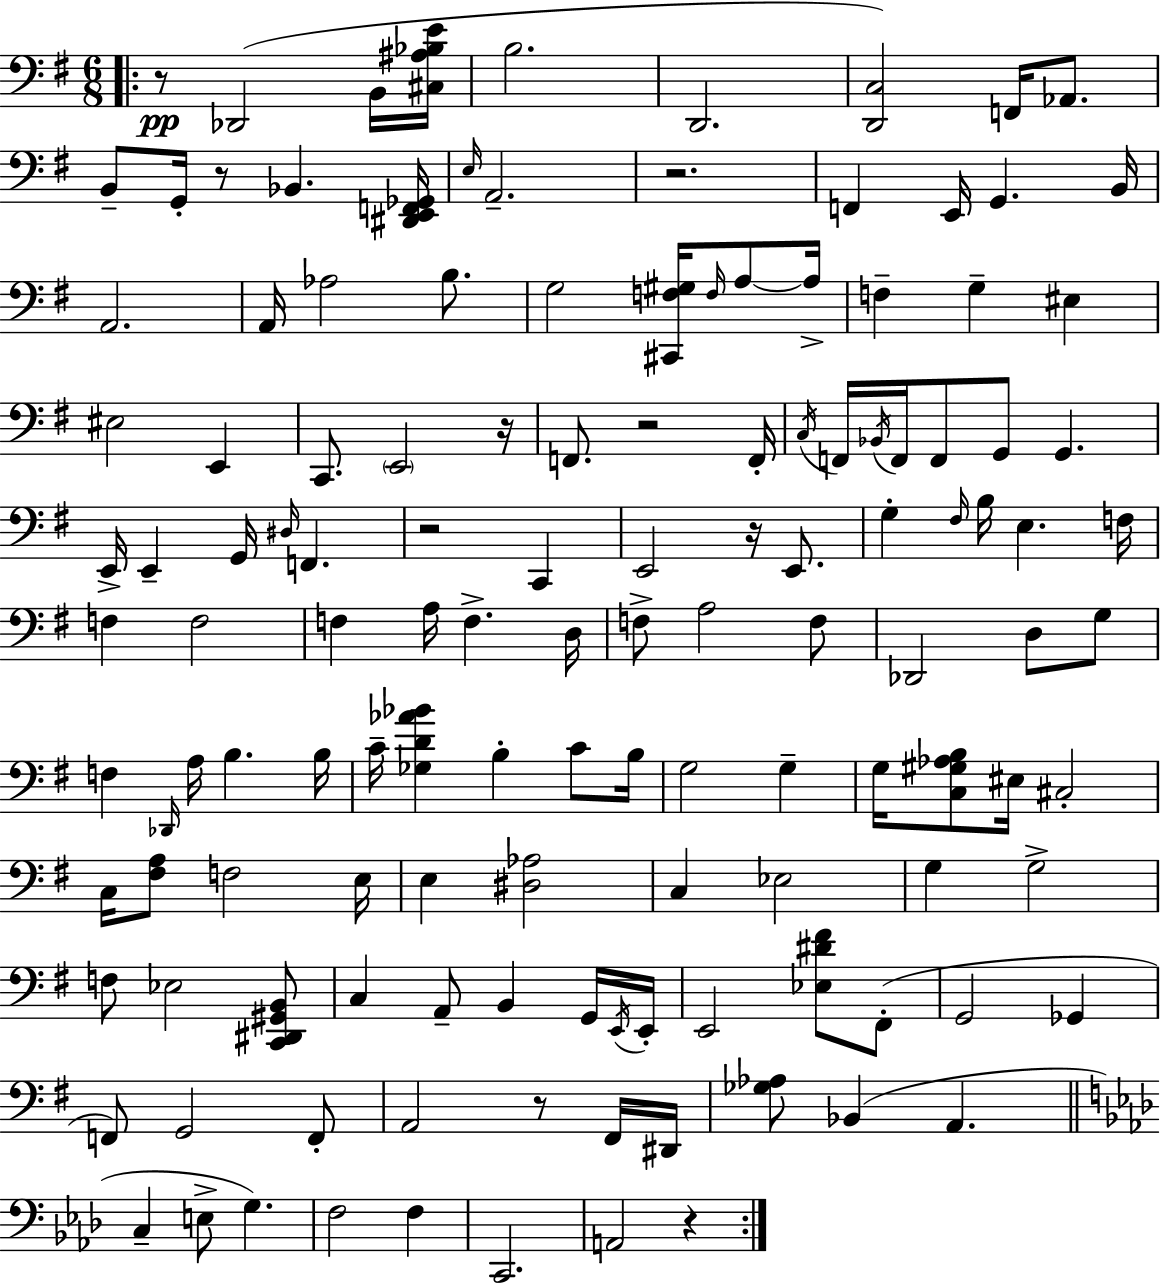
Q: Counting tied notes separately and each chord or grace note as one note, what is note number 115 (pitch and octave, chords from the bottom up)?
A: [Gb3,Ab3]